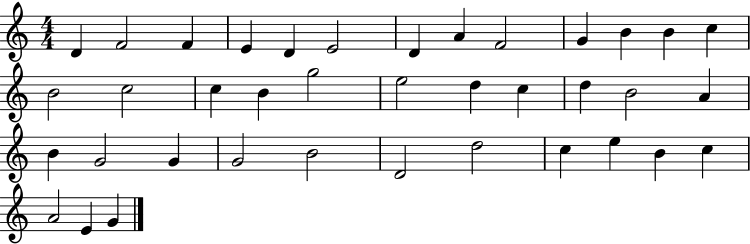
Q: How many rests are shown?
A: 0